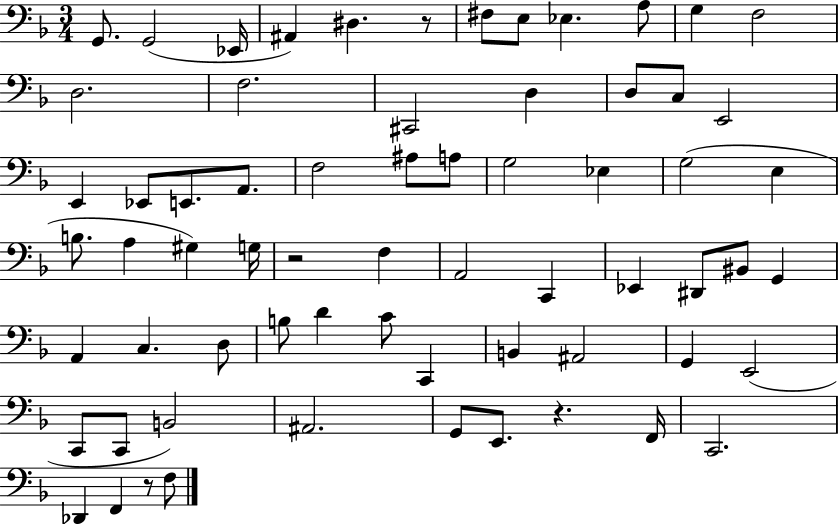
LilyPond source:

{
  \clef bass
  \numericTimeSignature
  \time 3/4
  \key f \major
  g,8. g,2( ees,16 | ais,4) dis4. r8 | fis8 e8 ees4. a8 | g4 f2 | \break d2. | f2. | cis,2 d4 | d8 c8 e,2 | \break e,4 ees,8 e,8. a,8. | f2 ais8 a8 | g2 ees4 | g2( e4 | \break b8. a4 gis4) g16 | r2 f4 | a,2 c,4 | ees,4 dis,8 bis,8 g,4 | \break a,4 c4. d8 | b8 d'4 c'8 c,4 | b,4 ais,2 | g,4 e,2( | \break c,8 c,8 b,2) | ais,2. | g,8 e,8. r4. f,16 | c,2. | \break des,4 f,4 r8 f8 | \bar "|."
}